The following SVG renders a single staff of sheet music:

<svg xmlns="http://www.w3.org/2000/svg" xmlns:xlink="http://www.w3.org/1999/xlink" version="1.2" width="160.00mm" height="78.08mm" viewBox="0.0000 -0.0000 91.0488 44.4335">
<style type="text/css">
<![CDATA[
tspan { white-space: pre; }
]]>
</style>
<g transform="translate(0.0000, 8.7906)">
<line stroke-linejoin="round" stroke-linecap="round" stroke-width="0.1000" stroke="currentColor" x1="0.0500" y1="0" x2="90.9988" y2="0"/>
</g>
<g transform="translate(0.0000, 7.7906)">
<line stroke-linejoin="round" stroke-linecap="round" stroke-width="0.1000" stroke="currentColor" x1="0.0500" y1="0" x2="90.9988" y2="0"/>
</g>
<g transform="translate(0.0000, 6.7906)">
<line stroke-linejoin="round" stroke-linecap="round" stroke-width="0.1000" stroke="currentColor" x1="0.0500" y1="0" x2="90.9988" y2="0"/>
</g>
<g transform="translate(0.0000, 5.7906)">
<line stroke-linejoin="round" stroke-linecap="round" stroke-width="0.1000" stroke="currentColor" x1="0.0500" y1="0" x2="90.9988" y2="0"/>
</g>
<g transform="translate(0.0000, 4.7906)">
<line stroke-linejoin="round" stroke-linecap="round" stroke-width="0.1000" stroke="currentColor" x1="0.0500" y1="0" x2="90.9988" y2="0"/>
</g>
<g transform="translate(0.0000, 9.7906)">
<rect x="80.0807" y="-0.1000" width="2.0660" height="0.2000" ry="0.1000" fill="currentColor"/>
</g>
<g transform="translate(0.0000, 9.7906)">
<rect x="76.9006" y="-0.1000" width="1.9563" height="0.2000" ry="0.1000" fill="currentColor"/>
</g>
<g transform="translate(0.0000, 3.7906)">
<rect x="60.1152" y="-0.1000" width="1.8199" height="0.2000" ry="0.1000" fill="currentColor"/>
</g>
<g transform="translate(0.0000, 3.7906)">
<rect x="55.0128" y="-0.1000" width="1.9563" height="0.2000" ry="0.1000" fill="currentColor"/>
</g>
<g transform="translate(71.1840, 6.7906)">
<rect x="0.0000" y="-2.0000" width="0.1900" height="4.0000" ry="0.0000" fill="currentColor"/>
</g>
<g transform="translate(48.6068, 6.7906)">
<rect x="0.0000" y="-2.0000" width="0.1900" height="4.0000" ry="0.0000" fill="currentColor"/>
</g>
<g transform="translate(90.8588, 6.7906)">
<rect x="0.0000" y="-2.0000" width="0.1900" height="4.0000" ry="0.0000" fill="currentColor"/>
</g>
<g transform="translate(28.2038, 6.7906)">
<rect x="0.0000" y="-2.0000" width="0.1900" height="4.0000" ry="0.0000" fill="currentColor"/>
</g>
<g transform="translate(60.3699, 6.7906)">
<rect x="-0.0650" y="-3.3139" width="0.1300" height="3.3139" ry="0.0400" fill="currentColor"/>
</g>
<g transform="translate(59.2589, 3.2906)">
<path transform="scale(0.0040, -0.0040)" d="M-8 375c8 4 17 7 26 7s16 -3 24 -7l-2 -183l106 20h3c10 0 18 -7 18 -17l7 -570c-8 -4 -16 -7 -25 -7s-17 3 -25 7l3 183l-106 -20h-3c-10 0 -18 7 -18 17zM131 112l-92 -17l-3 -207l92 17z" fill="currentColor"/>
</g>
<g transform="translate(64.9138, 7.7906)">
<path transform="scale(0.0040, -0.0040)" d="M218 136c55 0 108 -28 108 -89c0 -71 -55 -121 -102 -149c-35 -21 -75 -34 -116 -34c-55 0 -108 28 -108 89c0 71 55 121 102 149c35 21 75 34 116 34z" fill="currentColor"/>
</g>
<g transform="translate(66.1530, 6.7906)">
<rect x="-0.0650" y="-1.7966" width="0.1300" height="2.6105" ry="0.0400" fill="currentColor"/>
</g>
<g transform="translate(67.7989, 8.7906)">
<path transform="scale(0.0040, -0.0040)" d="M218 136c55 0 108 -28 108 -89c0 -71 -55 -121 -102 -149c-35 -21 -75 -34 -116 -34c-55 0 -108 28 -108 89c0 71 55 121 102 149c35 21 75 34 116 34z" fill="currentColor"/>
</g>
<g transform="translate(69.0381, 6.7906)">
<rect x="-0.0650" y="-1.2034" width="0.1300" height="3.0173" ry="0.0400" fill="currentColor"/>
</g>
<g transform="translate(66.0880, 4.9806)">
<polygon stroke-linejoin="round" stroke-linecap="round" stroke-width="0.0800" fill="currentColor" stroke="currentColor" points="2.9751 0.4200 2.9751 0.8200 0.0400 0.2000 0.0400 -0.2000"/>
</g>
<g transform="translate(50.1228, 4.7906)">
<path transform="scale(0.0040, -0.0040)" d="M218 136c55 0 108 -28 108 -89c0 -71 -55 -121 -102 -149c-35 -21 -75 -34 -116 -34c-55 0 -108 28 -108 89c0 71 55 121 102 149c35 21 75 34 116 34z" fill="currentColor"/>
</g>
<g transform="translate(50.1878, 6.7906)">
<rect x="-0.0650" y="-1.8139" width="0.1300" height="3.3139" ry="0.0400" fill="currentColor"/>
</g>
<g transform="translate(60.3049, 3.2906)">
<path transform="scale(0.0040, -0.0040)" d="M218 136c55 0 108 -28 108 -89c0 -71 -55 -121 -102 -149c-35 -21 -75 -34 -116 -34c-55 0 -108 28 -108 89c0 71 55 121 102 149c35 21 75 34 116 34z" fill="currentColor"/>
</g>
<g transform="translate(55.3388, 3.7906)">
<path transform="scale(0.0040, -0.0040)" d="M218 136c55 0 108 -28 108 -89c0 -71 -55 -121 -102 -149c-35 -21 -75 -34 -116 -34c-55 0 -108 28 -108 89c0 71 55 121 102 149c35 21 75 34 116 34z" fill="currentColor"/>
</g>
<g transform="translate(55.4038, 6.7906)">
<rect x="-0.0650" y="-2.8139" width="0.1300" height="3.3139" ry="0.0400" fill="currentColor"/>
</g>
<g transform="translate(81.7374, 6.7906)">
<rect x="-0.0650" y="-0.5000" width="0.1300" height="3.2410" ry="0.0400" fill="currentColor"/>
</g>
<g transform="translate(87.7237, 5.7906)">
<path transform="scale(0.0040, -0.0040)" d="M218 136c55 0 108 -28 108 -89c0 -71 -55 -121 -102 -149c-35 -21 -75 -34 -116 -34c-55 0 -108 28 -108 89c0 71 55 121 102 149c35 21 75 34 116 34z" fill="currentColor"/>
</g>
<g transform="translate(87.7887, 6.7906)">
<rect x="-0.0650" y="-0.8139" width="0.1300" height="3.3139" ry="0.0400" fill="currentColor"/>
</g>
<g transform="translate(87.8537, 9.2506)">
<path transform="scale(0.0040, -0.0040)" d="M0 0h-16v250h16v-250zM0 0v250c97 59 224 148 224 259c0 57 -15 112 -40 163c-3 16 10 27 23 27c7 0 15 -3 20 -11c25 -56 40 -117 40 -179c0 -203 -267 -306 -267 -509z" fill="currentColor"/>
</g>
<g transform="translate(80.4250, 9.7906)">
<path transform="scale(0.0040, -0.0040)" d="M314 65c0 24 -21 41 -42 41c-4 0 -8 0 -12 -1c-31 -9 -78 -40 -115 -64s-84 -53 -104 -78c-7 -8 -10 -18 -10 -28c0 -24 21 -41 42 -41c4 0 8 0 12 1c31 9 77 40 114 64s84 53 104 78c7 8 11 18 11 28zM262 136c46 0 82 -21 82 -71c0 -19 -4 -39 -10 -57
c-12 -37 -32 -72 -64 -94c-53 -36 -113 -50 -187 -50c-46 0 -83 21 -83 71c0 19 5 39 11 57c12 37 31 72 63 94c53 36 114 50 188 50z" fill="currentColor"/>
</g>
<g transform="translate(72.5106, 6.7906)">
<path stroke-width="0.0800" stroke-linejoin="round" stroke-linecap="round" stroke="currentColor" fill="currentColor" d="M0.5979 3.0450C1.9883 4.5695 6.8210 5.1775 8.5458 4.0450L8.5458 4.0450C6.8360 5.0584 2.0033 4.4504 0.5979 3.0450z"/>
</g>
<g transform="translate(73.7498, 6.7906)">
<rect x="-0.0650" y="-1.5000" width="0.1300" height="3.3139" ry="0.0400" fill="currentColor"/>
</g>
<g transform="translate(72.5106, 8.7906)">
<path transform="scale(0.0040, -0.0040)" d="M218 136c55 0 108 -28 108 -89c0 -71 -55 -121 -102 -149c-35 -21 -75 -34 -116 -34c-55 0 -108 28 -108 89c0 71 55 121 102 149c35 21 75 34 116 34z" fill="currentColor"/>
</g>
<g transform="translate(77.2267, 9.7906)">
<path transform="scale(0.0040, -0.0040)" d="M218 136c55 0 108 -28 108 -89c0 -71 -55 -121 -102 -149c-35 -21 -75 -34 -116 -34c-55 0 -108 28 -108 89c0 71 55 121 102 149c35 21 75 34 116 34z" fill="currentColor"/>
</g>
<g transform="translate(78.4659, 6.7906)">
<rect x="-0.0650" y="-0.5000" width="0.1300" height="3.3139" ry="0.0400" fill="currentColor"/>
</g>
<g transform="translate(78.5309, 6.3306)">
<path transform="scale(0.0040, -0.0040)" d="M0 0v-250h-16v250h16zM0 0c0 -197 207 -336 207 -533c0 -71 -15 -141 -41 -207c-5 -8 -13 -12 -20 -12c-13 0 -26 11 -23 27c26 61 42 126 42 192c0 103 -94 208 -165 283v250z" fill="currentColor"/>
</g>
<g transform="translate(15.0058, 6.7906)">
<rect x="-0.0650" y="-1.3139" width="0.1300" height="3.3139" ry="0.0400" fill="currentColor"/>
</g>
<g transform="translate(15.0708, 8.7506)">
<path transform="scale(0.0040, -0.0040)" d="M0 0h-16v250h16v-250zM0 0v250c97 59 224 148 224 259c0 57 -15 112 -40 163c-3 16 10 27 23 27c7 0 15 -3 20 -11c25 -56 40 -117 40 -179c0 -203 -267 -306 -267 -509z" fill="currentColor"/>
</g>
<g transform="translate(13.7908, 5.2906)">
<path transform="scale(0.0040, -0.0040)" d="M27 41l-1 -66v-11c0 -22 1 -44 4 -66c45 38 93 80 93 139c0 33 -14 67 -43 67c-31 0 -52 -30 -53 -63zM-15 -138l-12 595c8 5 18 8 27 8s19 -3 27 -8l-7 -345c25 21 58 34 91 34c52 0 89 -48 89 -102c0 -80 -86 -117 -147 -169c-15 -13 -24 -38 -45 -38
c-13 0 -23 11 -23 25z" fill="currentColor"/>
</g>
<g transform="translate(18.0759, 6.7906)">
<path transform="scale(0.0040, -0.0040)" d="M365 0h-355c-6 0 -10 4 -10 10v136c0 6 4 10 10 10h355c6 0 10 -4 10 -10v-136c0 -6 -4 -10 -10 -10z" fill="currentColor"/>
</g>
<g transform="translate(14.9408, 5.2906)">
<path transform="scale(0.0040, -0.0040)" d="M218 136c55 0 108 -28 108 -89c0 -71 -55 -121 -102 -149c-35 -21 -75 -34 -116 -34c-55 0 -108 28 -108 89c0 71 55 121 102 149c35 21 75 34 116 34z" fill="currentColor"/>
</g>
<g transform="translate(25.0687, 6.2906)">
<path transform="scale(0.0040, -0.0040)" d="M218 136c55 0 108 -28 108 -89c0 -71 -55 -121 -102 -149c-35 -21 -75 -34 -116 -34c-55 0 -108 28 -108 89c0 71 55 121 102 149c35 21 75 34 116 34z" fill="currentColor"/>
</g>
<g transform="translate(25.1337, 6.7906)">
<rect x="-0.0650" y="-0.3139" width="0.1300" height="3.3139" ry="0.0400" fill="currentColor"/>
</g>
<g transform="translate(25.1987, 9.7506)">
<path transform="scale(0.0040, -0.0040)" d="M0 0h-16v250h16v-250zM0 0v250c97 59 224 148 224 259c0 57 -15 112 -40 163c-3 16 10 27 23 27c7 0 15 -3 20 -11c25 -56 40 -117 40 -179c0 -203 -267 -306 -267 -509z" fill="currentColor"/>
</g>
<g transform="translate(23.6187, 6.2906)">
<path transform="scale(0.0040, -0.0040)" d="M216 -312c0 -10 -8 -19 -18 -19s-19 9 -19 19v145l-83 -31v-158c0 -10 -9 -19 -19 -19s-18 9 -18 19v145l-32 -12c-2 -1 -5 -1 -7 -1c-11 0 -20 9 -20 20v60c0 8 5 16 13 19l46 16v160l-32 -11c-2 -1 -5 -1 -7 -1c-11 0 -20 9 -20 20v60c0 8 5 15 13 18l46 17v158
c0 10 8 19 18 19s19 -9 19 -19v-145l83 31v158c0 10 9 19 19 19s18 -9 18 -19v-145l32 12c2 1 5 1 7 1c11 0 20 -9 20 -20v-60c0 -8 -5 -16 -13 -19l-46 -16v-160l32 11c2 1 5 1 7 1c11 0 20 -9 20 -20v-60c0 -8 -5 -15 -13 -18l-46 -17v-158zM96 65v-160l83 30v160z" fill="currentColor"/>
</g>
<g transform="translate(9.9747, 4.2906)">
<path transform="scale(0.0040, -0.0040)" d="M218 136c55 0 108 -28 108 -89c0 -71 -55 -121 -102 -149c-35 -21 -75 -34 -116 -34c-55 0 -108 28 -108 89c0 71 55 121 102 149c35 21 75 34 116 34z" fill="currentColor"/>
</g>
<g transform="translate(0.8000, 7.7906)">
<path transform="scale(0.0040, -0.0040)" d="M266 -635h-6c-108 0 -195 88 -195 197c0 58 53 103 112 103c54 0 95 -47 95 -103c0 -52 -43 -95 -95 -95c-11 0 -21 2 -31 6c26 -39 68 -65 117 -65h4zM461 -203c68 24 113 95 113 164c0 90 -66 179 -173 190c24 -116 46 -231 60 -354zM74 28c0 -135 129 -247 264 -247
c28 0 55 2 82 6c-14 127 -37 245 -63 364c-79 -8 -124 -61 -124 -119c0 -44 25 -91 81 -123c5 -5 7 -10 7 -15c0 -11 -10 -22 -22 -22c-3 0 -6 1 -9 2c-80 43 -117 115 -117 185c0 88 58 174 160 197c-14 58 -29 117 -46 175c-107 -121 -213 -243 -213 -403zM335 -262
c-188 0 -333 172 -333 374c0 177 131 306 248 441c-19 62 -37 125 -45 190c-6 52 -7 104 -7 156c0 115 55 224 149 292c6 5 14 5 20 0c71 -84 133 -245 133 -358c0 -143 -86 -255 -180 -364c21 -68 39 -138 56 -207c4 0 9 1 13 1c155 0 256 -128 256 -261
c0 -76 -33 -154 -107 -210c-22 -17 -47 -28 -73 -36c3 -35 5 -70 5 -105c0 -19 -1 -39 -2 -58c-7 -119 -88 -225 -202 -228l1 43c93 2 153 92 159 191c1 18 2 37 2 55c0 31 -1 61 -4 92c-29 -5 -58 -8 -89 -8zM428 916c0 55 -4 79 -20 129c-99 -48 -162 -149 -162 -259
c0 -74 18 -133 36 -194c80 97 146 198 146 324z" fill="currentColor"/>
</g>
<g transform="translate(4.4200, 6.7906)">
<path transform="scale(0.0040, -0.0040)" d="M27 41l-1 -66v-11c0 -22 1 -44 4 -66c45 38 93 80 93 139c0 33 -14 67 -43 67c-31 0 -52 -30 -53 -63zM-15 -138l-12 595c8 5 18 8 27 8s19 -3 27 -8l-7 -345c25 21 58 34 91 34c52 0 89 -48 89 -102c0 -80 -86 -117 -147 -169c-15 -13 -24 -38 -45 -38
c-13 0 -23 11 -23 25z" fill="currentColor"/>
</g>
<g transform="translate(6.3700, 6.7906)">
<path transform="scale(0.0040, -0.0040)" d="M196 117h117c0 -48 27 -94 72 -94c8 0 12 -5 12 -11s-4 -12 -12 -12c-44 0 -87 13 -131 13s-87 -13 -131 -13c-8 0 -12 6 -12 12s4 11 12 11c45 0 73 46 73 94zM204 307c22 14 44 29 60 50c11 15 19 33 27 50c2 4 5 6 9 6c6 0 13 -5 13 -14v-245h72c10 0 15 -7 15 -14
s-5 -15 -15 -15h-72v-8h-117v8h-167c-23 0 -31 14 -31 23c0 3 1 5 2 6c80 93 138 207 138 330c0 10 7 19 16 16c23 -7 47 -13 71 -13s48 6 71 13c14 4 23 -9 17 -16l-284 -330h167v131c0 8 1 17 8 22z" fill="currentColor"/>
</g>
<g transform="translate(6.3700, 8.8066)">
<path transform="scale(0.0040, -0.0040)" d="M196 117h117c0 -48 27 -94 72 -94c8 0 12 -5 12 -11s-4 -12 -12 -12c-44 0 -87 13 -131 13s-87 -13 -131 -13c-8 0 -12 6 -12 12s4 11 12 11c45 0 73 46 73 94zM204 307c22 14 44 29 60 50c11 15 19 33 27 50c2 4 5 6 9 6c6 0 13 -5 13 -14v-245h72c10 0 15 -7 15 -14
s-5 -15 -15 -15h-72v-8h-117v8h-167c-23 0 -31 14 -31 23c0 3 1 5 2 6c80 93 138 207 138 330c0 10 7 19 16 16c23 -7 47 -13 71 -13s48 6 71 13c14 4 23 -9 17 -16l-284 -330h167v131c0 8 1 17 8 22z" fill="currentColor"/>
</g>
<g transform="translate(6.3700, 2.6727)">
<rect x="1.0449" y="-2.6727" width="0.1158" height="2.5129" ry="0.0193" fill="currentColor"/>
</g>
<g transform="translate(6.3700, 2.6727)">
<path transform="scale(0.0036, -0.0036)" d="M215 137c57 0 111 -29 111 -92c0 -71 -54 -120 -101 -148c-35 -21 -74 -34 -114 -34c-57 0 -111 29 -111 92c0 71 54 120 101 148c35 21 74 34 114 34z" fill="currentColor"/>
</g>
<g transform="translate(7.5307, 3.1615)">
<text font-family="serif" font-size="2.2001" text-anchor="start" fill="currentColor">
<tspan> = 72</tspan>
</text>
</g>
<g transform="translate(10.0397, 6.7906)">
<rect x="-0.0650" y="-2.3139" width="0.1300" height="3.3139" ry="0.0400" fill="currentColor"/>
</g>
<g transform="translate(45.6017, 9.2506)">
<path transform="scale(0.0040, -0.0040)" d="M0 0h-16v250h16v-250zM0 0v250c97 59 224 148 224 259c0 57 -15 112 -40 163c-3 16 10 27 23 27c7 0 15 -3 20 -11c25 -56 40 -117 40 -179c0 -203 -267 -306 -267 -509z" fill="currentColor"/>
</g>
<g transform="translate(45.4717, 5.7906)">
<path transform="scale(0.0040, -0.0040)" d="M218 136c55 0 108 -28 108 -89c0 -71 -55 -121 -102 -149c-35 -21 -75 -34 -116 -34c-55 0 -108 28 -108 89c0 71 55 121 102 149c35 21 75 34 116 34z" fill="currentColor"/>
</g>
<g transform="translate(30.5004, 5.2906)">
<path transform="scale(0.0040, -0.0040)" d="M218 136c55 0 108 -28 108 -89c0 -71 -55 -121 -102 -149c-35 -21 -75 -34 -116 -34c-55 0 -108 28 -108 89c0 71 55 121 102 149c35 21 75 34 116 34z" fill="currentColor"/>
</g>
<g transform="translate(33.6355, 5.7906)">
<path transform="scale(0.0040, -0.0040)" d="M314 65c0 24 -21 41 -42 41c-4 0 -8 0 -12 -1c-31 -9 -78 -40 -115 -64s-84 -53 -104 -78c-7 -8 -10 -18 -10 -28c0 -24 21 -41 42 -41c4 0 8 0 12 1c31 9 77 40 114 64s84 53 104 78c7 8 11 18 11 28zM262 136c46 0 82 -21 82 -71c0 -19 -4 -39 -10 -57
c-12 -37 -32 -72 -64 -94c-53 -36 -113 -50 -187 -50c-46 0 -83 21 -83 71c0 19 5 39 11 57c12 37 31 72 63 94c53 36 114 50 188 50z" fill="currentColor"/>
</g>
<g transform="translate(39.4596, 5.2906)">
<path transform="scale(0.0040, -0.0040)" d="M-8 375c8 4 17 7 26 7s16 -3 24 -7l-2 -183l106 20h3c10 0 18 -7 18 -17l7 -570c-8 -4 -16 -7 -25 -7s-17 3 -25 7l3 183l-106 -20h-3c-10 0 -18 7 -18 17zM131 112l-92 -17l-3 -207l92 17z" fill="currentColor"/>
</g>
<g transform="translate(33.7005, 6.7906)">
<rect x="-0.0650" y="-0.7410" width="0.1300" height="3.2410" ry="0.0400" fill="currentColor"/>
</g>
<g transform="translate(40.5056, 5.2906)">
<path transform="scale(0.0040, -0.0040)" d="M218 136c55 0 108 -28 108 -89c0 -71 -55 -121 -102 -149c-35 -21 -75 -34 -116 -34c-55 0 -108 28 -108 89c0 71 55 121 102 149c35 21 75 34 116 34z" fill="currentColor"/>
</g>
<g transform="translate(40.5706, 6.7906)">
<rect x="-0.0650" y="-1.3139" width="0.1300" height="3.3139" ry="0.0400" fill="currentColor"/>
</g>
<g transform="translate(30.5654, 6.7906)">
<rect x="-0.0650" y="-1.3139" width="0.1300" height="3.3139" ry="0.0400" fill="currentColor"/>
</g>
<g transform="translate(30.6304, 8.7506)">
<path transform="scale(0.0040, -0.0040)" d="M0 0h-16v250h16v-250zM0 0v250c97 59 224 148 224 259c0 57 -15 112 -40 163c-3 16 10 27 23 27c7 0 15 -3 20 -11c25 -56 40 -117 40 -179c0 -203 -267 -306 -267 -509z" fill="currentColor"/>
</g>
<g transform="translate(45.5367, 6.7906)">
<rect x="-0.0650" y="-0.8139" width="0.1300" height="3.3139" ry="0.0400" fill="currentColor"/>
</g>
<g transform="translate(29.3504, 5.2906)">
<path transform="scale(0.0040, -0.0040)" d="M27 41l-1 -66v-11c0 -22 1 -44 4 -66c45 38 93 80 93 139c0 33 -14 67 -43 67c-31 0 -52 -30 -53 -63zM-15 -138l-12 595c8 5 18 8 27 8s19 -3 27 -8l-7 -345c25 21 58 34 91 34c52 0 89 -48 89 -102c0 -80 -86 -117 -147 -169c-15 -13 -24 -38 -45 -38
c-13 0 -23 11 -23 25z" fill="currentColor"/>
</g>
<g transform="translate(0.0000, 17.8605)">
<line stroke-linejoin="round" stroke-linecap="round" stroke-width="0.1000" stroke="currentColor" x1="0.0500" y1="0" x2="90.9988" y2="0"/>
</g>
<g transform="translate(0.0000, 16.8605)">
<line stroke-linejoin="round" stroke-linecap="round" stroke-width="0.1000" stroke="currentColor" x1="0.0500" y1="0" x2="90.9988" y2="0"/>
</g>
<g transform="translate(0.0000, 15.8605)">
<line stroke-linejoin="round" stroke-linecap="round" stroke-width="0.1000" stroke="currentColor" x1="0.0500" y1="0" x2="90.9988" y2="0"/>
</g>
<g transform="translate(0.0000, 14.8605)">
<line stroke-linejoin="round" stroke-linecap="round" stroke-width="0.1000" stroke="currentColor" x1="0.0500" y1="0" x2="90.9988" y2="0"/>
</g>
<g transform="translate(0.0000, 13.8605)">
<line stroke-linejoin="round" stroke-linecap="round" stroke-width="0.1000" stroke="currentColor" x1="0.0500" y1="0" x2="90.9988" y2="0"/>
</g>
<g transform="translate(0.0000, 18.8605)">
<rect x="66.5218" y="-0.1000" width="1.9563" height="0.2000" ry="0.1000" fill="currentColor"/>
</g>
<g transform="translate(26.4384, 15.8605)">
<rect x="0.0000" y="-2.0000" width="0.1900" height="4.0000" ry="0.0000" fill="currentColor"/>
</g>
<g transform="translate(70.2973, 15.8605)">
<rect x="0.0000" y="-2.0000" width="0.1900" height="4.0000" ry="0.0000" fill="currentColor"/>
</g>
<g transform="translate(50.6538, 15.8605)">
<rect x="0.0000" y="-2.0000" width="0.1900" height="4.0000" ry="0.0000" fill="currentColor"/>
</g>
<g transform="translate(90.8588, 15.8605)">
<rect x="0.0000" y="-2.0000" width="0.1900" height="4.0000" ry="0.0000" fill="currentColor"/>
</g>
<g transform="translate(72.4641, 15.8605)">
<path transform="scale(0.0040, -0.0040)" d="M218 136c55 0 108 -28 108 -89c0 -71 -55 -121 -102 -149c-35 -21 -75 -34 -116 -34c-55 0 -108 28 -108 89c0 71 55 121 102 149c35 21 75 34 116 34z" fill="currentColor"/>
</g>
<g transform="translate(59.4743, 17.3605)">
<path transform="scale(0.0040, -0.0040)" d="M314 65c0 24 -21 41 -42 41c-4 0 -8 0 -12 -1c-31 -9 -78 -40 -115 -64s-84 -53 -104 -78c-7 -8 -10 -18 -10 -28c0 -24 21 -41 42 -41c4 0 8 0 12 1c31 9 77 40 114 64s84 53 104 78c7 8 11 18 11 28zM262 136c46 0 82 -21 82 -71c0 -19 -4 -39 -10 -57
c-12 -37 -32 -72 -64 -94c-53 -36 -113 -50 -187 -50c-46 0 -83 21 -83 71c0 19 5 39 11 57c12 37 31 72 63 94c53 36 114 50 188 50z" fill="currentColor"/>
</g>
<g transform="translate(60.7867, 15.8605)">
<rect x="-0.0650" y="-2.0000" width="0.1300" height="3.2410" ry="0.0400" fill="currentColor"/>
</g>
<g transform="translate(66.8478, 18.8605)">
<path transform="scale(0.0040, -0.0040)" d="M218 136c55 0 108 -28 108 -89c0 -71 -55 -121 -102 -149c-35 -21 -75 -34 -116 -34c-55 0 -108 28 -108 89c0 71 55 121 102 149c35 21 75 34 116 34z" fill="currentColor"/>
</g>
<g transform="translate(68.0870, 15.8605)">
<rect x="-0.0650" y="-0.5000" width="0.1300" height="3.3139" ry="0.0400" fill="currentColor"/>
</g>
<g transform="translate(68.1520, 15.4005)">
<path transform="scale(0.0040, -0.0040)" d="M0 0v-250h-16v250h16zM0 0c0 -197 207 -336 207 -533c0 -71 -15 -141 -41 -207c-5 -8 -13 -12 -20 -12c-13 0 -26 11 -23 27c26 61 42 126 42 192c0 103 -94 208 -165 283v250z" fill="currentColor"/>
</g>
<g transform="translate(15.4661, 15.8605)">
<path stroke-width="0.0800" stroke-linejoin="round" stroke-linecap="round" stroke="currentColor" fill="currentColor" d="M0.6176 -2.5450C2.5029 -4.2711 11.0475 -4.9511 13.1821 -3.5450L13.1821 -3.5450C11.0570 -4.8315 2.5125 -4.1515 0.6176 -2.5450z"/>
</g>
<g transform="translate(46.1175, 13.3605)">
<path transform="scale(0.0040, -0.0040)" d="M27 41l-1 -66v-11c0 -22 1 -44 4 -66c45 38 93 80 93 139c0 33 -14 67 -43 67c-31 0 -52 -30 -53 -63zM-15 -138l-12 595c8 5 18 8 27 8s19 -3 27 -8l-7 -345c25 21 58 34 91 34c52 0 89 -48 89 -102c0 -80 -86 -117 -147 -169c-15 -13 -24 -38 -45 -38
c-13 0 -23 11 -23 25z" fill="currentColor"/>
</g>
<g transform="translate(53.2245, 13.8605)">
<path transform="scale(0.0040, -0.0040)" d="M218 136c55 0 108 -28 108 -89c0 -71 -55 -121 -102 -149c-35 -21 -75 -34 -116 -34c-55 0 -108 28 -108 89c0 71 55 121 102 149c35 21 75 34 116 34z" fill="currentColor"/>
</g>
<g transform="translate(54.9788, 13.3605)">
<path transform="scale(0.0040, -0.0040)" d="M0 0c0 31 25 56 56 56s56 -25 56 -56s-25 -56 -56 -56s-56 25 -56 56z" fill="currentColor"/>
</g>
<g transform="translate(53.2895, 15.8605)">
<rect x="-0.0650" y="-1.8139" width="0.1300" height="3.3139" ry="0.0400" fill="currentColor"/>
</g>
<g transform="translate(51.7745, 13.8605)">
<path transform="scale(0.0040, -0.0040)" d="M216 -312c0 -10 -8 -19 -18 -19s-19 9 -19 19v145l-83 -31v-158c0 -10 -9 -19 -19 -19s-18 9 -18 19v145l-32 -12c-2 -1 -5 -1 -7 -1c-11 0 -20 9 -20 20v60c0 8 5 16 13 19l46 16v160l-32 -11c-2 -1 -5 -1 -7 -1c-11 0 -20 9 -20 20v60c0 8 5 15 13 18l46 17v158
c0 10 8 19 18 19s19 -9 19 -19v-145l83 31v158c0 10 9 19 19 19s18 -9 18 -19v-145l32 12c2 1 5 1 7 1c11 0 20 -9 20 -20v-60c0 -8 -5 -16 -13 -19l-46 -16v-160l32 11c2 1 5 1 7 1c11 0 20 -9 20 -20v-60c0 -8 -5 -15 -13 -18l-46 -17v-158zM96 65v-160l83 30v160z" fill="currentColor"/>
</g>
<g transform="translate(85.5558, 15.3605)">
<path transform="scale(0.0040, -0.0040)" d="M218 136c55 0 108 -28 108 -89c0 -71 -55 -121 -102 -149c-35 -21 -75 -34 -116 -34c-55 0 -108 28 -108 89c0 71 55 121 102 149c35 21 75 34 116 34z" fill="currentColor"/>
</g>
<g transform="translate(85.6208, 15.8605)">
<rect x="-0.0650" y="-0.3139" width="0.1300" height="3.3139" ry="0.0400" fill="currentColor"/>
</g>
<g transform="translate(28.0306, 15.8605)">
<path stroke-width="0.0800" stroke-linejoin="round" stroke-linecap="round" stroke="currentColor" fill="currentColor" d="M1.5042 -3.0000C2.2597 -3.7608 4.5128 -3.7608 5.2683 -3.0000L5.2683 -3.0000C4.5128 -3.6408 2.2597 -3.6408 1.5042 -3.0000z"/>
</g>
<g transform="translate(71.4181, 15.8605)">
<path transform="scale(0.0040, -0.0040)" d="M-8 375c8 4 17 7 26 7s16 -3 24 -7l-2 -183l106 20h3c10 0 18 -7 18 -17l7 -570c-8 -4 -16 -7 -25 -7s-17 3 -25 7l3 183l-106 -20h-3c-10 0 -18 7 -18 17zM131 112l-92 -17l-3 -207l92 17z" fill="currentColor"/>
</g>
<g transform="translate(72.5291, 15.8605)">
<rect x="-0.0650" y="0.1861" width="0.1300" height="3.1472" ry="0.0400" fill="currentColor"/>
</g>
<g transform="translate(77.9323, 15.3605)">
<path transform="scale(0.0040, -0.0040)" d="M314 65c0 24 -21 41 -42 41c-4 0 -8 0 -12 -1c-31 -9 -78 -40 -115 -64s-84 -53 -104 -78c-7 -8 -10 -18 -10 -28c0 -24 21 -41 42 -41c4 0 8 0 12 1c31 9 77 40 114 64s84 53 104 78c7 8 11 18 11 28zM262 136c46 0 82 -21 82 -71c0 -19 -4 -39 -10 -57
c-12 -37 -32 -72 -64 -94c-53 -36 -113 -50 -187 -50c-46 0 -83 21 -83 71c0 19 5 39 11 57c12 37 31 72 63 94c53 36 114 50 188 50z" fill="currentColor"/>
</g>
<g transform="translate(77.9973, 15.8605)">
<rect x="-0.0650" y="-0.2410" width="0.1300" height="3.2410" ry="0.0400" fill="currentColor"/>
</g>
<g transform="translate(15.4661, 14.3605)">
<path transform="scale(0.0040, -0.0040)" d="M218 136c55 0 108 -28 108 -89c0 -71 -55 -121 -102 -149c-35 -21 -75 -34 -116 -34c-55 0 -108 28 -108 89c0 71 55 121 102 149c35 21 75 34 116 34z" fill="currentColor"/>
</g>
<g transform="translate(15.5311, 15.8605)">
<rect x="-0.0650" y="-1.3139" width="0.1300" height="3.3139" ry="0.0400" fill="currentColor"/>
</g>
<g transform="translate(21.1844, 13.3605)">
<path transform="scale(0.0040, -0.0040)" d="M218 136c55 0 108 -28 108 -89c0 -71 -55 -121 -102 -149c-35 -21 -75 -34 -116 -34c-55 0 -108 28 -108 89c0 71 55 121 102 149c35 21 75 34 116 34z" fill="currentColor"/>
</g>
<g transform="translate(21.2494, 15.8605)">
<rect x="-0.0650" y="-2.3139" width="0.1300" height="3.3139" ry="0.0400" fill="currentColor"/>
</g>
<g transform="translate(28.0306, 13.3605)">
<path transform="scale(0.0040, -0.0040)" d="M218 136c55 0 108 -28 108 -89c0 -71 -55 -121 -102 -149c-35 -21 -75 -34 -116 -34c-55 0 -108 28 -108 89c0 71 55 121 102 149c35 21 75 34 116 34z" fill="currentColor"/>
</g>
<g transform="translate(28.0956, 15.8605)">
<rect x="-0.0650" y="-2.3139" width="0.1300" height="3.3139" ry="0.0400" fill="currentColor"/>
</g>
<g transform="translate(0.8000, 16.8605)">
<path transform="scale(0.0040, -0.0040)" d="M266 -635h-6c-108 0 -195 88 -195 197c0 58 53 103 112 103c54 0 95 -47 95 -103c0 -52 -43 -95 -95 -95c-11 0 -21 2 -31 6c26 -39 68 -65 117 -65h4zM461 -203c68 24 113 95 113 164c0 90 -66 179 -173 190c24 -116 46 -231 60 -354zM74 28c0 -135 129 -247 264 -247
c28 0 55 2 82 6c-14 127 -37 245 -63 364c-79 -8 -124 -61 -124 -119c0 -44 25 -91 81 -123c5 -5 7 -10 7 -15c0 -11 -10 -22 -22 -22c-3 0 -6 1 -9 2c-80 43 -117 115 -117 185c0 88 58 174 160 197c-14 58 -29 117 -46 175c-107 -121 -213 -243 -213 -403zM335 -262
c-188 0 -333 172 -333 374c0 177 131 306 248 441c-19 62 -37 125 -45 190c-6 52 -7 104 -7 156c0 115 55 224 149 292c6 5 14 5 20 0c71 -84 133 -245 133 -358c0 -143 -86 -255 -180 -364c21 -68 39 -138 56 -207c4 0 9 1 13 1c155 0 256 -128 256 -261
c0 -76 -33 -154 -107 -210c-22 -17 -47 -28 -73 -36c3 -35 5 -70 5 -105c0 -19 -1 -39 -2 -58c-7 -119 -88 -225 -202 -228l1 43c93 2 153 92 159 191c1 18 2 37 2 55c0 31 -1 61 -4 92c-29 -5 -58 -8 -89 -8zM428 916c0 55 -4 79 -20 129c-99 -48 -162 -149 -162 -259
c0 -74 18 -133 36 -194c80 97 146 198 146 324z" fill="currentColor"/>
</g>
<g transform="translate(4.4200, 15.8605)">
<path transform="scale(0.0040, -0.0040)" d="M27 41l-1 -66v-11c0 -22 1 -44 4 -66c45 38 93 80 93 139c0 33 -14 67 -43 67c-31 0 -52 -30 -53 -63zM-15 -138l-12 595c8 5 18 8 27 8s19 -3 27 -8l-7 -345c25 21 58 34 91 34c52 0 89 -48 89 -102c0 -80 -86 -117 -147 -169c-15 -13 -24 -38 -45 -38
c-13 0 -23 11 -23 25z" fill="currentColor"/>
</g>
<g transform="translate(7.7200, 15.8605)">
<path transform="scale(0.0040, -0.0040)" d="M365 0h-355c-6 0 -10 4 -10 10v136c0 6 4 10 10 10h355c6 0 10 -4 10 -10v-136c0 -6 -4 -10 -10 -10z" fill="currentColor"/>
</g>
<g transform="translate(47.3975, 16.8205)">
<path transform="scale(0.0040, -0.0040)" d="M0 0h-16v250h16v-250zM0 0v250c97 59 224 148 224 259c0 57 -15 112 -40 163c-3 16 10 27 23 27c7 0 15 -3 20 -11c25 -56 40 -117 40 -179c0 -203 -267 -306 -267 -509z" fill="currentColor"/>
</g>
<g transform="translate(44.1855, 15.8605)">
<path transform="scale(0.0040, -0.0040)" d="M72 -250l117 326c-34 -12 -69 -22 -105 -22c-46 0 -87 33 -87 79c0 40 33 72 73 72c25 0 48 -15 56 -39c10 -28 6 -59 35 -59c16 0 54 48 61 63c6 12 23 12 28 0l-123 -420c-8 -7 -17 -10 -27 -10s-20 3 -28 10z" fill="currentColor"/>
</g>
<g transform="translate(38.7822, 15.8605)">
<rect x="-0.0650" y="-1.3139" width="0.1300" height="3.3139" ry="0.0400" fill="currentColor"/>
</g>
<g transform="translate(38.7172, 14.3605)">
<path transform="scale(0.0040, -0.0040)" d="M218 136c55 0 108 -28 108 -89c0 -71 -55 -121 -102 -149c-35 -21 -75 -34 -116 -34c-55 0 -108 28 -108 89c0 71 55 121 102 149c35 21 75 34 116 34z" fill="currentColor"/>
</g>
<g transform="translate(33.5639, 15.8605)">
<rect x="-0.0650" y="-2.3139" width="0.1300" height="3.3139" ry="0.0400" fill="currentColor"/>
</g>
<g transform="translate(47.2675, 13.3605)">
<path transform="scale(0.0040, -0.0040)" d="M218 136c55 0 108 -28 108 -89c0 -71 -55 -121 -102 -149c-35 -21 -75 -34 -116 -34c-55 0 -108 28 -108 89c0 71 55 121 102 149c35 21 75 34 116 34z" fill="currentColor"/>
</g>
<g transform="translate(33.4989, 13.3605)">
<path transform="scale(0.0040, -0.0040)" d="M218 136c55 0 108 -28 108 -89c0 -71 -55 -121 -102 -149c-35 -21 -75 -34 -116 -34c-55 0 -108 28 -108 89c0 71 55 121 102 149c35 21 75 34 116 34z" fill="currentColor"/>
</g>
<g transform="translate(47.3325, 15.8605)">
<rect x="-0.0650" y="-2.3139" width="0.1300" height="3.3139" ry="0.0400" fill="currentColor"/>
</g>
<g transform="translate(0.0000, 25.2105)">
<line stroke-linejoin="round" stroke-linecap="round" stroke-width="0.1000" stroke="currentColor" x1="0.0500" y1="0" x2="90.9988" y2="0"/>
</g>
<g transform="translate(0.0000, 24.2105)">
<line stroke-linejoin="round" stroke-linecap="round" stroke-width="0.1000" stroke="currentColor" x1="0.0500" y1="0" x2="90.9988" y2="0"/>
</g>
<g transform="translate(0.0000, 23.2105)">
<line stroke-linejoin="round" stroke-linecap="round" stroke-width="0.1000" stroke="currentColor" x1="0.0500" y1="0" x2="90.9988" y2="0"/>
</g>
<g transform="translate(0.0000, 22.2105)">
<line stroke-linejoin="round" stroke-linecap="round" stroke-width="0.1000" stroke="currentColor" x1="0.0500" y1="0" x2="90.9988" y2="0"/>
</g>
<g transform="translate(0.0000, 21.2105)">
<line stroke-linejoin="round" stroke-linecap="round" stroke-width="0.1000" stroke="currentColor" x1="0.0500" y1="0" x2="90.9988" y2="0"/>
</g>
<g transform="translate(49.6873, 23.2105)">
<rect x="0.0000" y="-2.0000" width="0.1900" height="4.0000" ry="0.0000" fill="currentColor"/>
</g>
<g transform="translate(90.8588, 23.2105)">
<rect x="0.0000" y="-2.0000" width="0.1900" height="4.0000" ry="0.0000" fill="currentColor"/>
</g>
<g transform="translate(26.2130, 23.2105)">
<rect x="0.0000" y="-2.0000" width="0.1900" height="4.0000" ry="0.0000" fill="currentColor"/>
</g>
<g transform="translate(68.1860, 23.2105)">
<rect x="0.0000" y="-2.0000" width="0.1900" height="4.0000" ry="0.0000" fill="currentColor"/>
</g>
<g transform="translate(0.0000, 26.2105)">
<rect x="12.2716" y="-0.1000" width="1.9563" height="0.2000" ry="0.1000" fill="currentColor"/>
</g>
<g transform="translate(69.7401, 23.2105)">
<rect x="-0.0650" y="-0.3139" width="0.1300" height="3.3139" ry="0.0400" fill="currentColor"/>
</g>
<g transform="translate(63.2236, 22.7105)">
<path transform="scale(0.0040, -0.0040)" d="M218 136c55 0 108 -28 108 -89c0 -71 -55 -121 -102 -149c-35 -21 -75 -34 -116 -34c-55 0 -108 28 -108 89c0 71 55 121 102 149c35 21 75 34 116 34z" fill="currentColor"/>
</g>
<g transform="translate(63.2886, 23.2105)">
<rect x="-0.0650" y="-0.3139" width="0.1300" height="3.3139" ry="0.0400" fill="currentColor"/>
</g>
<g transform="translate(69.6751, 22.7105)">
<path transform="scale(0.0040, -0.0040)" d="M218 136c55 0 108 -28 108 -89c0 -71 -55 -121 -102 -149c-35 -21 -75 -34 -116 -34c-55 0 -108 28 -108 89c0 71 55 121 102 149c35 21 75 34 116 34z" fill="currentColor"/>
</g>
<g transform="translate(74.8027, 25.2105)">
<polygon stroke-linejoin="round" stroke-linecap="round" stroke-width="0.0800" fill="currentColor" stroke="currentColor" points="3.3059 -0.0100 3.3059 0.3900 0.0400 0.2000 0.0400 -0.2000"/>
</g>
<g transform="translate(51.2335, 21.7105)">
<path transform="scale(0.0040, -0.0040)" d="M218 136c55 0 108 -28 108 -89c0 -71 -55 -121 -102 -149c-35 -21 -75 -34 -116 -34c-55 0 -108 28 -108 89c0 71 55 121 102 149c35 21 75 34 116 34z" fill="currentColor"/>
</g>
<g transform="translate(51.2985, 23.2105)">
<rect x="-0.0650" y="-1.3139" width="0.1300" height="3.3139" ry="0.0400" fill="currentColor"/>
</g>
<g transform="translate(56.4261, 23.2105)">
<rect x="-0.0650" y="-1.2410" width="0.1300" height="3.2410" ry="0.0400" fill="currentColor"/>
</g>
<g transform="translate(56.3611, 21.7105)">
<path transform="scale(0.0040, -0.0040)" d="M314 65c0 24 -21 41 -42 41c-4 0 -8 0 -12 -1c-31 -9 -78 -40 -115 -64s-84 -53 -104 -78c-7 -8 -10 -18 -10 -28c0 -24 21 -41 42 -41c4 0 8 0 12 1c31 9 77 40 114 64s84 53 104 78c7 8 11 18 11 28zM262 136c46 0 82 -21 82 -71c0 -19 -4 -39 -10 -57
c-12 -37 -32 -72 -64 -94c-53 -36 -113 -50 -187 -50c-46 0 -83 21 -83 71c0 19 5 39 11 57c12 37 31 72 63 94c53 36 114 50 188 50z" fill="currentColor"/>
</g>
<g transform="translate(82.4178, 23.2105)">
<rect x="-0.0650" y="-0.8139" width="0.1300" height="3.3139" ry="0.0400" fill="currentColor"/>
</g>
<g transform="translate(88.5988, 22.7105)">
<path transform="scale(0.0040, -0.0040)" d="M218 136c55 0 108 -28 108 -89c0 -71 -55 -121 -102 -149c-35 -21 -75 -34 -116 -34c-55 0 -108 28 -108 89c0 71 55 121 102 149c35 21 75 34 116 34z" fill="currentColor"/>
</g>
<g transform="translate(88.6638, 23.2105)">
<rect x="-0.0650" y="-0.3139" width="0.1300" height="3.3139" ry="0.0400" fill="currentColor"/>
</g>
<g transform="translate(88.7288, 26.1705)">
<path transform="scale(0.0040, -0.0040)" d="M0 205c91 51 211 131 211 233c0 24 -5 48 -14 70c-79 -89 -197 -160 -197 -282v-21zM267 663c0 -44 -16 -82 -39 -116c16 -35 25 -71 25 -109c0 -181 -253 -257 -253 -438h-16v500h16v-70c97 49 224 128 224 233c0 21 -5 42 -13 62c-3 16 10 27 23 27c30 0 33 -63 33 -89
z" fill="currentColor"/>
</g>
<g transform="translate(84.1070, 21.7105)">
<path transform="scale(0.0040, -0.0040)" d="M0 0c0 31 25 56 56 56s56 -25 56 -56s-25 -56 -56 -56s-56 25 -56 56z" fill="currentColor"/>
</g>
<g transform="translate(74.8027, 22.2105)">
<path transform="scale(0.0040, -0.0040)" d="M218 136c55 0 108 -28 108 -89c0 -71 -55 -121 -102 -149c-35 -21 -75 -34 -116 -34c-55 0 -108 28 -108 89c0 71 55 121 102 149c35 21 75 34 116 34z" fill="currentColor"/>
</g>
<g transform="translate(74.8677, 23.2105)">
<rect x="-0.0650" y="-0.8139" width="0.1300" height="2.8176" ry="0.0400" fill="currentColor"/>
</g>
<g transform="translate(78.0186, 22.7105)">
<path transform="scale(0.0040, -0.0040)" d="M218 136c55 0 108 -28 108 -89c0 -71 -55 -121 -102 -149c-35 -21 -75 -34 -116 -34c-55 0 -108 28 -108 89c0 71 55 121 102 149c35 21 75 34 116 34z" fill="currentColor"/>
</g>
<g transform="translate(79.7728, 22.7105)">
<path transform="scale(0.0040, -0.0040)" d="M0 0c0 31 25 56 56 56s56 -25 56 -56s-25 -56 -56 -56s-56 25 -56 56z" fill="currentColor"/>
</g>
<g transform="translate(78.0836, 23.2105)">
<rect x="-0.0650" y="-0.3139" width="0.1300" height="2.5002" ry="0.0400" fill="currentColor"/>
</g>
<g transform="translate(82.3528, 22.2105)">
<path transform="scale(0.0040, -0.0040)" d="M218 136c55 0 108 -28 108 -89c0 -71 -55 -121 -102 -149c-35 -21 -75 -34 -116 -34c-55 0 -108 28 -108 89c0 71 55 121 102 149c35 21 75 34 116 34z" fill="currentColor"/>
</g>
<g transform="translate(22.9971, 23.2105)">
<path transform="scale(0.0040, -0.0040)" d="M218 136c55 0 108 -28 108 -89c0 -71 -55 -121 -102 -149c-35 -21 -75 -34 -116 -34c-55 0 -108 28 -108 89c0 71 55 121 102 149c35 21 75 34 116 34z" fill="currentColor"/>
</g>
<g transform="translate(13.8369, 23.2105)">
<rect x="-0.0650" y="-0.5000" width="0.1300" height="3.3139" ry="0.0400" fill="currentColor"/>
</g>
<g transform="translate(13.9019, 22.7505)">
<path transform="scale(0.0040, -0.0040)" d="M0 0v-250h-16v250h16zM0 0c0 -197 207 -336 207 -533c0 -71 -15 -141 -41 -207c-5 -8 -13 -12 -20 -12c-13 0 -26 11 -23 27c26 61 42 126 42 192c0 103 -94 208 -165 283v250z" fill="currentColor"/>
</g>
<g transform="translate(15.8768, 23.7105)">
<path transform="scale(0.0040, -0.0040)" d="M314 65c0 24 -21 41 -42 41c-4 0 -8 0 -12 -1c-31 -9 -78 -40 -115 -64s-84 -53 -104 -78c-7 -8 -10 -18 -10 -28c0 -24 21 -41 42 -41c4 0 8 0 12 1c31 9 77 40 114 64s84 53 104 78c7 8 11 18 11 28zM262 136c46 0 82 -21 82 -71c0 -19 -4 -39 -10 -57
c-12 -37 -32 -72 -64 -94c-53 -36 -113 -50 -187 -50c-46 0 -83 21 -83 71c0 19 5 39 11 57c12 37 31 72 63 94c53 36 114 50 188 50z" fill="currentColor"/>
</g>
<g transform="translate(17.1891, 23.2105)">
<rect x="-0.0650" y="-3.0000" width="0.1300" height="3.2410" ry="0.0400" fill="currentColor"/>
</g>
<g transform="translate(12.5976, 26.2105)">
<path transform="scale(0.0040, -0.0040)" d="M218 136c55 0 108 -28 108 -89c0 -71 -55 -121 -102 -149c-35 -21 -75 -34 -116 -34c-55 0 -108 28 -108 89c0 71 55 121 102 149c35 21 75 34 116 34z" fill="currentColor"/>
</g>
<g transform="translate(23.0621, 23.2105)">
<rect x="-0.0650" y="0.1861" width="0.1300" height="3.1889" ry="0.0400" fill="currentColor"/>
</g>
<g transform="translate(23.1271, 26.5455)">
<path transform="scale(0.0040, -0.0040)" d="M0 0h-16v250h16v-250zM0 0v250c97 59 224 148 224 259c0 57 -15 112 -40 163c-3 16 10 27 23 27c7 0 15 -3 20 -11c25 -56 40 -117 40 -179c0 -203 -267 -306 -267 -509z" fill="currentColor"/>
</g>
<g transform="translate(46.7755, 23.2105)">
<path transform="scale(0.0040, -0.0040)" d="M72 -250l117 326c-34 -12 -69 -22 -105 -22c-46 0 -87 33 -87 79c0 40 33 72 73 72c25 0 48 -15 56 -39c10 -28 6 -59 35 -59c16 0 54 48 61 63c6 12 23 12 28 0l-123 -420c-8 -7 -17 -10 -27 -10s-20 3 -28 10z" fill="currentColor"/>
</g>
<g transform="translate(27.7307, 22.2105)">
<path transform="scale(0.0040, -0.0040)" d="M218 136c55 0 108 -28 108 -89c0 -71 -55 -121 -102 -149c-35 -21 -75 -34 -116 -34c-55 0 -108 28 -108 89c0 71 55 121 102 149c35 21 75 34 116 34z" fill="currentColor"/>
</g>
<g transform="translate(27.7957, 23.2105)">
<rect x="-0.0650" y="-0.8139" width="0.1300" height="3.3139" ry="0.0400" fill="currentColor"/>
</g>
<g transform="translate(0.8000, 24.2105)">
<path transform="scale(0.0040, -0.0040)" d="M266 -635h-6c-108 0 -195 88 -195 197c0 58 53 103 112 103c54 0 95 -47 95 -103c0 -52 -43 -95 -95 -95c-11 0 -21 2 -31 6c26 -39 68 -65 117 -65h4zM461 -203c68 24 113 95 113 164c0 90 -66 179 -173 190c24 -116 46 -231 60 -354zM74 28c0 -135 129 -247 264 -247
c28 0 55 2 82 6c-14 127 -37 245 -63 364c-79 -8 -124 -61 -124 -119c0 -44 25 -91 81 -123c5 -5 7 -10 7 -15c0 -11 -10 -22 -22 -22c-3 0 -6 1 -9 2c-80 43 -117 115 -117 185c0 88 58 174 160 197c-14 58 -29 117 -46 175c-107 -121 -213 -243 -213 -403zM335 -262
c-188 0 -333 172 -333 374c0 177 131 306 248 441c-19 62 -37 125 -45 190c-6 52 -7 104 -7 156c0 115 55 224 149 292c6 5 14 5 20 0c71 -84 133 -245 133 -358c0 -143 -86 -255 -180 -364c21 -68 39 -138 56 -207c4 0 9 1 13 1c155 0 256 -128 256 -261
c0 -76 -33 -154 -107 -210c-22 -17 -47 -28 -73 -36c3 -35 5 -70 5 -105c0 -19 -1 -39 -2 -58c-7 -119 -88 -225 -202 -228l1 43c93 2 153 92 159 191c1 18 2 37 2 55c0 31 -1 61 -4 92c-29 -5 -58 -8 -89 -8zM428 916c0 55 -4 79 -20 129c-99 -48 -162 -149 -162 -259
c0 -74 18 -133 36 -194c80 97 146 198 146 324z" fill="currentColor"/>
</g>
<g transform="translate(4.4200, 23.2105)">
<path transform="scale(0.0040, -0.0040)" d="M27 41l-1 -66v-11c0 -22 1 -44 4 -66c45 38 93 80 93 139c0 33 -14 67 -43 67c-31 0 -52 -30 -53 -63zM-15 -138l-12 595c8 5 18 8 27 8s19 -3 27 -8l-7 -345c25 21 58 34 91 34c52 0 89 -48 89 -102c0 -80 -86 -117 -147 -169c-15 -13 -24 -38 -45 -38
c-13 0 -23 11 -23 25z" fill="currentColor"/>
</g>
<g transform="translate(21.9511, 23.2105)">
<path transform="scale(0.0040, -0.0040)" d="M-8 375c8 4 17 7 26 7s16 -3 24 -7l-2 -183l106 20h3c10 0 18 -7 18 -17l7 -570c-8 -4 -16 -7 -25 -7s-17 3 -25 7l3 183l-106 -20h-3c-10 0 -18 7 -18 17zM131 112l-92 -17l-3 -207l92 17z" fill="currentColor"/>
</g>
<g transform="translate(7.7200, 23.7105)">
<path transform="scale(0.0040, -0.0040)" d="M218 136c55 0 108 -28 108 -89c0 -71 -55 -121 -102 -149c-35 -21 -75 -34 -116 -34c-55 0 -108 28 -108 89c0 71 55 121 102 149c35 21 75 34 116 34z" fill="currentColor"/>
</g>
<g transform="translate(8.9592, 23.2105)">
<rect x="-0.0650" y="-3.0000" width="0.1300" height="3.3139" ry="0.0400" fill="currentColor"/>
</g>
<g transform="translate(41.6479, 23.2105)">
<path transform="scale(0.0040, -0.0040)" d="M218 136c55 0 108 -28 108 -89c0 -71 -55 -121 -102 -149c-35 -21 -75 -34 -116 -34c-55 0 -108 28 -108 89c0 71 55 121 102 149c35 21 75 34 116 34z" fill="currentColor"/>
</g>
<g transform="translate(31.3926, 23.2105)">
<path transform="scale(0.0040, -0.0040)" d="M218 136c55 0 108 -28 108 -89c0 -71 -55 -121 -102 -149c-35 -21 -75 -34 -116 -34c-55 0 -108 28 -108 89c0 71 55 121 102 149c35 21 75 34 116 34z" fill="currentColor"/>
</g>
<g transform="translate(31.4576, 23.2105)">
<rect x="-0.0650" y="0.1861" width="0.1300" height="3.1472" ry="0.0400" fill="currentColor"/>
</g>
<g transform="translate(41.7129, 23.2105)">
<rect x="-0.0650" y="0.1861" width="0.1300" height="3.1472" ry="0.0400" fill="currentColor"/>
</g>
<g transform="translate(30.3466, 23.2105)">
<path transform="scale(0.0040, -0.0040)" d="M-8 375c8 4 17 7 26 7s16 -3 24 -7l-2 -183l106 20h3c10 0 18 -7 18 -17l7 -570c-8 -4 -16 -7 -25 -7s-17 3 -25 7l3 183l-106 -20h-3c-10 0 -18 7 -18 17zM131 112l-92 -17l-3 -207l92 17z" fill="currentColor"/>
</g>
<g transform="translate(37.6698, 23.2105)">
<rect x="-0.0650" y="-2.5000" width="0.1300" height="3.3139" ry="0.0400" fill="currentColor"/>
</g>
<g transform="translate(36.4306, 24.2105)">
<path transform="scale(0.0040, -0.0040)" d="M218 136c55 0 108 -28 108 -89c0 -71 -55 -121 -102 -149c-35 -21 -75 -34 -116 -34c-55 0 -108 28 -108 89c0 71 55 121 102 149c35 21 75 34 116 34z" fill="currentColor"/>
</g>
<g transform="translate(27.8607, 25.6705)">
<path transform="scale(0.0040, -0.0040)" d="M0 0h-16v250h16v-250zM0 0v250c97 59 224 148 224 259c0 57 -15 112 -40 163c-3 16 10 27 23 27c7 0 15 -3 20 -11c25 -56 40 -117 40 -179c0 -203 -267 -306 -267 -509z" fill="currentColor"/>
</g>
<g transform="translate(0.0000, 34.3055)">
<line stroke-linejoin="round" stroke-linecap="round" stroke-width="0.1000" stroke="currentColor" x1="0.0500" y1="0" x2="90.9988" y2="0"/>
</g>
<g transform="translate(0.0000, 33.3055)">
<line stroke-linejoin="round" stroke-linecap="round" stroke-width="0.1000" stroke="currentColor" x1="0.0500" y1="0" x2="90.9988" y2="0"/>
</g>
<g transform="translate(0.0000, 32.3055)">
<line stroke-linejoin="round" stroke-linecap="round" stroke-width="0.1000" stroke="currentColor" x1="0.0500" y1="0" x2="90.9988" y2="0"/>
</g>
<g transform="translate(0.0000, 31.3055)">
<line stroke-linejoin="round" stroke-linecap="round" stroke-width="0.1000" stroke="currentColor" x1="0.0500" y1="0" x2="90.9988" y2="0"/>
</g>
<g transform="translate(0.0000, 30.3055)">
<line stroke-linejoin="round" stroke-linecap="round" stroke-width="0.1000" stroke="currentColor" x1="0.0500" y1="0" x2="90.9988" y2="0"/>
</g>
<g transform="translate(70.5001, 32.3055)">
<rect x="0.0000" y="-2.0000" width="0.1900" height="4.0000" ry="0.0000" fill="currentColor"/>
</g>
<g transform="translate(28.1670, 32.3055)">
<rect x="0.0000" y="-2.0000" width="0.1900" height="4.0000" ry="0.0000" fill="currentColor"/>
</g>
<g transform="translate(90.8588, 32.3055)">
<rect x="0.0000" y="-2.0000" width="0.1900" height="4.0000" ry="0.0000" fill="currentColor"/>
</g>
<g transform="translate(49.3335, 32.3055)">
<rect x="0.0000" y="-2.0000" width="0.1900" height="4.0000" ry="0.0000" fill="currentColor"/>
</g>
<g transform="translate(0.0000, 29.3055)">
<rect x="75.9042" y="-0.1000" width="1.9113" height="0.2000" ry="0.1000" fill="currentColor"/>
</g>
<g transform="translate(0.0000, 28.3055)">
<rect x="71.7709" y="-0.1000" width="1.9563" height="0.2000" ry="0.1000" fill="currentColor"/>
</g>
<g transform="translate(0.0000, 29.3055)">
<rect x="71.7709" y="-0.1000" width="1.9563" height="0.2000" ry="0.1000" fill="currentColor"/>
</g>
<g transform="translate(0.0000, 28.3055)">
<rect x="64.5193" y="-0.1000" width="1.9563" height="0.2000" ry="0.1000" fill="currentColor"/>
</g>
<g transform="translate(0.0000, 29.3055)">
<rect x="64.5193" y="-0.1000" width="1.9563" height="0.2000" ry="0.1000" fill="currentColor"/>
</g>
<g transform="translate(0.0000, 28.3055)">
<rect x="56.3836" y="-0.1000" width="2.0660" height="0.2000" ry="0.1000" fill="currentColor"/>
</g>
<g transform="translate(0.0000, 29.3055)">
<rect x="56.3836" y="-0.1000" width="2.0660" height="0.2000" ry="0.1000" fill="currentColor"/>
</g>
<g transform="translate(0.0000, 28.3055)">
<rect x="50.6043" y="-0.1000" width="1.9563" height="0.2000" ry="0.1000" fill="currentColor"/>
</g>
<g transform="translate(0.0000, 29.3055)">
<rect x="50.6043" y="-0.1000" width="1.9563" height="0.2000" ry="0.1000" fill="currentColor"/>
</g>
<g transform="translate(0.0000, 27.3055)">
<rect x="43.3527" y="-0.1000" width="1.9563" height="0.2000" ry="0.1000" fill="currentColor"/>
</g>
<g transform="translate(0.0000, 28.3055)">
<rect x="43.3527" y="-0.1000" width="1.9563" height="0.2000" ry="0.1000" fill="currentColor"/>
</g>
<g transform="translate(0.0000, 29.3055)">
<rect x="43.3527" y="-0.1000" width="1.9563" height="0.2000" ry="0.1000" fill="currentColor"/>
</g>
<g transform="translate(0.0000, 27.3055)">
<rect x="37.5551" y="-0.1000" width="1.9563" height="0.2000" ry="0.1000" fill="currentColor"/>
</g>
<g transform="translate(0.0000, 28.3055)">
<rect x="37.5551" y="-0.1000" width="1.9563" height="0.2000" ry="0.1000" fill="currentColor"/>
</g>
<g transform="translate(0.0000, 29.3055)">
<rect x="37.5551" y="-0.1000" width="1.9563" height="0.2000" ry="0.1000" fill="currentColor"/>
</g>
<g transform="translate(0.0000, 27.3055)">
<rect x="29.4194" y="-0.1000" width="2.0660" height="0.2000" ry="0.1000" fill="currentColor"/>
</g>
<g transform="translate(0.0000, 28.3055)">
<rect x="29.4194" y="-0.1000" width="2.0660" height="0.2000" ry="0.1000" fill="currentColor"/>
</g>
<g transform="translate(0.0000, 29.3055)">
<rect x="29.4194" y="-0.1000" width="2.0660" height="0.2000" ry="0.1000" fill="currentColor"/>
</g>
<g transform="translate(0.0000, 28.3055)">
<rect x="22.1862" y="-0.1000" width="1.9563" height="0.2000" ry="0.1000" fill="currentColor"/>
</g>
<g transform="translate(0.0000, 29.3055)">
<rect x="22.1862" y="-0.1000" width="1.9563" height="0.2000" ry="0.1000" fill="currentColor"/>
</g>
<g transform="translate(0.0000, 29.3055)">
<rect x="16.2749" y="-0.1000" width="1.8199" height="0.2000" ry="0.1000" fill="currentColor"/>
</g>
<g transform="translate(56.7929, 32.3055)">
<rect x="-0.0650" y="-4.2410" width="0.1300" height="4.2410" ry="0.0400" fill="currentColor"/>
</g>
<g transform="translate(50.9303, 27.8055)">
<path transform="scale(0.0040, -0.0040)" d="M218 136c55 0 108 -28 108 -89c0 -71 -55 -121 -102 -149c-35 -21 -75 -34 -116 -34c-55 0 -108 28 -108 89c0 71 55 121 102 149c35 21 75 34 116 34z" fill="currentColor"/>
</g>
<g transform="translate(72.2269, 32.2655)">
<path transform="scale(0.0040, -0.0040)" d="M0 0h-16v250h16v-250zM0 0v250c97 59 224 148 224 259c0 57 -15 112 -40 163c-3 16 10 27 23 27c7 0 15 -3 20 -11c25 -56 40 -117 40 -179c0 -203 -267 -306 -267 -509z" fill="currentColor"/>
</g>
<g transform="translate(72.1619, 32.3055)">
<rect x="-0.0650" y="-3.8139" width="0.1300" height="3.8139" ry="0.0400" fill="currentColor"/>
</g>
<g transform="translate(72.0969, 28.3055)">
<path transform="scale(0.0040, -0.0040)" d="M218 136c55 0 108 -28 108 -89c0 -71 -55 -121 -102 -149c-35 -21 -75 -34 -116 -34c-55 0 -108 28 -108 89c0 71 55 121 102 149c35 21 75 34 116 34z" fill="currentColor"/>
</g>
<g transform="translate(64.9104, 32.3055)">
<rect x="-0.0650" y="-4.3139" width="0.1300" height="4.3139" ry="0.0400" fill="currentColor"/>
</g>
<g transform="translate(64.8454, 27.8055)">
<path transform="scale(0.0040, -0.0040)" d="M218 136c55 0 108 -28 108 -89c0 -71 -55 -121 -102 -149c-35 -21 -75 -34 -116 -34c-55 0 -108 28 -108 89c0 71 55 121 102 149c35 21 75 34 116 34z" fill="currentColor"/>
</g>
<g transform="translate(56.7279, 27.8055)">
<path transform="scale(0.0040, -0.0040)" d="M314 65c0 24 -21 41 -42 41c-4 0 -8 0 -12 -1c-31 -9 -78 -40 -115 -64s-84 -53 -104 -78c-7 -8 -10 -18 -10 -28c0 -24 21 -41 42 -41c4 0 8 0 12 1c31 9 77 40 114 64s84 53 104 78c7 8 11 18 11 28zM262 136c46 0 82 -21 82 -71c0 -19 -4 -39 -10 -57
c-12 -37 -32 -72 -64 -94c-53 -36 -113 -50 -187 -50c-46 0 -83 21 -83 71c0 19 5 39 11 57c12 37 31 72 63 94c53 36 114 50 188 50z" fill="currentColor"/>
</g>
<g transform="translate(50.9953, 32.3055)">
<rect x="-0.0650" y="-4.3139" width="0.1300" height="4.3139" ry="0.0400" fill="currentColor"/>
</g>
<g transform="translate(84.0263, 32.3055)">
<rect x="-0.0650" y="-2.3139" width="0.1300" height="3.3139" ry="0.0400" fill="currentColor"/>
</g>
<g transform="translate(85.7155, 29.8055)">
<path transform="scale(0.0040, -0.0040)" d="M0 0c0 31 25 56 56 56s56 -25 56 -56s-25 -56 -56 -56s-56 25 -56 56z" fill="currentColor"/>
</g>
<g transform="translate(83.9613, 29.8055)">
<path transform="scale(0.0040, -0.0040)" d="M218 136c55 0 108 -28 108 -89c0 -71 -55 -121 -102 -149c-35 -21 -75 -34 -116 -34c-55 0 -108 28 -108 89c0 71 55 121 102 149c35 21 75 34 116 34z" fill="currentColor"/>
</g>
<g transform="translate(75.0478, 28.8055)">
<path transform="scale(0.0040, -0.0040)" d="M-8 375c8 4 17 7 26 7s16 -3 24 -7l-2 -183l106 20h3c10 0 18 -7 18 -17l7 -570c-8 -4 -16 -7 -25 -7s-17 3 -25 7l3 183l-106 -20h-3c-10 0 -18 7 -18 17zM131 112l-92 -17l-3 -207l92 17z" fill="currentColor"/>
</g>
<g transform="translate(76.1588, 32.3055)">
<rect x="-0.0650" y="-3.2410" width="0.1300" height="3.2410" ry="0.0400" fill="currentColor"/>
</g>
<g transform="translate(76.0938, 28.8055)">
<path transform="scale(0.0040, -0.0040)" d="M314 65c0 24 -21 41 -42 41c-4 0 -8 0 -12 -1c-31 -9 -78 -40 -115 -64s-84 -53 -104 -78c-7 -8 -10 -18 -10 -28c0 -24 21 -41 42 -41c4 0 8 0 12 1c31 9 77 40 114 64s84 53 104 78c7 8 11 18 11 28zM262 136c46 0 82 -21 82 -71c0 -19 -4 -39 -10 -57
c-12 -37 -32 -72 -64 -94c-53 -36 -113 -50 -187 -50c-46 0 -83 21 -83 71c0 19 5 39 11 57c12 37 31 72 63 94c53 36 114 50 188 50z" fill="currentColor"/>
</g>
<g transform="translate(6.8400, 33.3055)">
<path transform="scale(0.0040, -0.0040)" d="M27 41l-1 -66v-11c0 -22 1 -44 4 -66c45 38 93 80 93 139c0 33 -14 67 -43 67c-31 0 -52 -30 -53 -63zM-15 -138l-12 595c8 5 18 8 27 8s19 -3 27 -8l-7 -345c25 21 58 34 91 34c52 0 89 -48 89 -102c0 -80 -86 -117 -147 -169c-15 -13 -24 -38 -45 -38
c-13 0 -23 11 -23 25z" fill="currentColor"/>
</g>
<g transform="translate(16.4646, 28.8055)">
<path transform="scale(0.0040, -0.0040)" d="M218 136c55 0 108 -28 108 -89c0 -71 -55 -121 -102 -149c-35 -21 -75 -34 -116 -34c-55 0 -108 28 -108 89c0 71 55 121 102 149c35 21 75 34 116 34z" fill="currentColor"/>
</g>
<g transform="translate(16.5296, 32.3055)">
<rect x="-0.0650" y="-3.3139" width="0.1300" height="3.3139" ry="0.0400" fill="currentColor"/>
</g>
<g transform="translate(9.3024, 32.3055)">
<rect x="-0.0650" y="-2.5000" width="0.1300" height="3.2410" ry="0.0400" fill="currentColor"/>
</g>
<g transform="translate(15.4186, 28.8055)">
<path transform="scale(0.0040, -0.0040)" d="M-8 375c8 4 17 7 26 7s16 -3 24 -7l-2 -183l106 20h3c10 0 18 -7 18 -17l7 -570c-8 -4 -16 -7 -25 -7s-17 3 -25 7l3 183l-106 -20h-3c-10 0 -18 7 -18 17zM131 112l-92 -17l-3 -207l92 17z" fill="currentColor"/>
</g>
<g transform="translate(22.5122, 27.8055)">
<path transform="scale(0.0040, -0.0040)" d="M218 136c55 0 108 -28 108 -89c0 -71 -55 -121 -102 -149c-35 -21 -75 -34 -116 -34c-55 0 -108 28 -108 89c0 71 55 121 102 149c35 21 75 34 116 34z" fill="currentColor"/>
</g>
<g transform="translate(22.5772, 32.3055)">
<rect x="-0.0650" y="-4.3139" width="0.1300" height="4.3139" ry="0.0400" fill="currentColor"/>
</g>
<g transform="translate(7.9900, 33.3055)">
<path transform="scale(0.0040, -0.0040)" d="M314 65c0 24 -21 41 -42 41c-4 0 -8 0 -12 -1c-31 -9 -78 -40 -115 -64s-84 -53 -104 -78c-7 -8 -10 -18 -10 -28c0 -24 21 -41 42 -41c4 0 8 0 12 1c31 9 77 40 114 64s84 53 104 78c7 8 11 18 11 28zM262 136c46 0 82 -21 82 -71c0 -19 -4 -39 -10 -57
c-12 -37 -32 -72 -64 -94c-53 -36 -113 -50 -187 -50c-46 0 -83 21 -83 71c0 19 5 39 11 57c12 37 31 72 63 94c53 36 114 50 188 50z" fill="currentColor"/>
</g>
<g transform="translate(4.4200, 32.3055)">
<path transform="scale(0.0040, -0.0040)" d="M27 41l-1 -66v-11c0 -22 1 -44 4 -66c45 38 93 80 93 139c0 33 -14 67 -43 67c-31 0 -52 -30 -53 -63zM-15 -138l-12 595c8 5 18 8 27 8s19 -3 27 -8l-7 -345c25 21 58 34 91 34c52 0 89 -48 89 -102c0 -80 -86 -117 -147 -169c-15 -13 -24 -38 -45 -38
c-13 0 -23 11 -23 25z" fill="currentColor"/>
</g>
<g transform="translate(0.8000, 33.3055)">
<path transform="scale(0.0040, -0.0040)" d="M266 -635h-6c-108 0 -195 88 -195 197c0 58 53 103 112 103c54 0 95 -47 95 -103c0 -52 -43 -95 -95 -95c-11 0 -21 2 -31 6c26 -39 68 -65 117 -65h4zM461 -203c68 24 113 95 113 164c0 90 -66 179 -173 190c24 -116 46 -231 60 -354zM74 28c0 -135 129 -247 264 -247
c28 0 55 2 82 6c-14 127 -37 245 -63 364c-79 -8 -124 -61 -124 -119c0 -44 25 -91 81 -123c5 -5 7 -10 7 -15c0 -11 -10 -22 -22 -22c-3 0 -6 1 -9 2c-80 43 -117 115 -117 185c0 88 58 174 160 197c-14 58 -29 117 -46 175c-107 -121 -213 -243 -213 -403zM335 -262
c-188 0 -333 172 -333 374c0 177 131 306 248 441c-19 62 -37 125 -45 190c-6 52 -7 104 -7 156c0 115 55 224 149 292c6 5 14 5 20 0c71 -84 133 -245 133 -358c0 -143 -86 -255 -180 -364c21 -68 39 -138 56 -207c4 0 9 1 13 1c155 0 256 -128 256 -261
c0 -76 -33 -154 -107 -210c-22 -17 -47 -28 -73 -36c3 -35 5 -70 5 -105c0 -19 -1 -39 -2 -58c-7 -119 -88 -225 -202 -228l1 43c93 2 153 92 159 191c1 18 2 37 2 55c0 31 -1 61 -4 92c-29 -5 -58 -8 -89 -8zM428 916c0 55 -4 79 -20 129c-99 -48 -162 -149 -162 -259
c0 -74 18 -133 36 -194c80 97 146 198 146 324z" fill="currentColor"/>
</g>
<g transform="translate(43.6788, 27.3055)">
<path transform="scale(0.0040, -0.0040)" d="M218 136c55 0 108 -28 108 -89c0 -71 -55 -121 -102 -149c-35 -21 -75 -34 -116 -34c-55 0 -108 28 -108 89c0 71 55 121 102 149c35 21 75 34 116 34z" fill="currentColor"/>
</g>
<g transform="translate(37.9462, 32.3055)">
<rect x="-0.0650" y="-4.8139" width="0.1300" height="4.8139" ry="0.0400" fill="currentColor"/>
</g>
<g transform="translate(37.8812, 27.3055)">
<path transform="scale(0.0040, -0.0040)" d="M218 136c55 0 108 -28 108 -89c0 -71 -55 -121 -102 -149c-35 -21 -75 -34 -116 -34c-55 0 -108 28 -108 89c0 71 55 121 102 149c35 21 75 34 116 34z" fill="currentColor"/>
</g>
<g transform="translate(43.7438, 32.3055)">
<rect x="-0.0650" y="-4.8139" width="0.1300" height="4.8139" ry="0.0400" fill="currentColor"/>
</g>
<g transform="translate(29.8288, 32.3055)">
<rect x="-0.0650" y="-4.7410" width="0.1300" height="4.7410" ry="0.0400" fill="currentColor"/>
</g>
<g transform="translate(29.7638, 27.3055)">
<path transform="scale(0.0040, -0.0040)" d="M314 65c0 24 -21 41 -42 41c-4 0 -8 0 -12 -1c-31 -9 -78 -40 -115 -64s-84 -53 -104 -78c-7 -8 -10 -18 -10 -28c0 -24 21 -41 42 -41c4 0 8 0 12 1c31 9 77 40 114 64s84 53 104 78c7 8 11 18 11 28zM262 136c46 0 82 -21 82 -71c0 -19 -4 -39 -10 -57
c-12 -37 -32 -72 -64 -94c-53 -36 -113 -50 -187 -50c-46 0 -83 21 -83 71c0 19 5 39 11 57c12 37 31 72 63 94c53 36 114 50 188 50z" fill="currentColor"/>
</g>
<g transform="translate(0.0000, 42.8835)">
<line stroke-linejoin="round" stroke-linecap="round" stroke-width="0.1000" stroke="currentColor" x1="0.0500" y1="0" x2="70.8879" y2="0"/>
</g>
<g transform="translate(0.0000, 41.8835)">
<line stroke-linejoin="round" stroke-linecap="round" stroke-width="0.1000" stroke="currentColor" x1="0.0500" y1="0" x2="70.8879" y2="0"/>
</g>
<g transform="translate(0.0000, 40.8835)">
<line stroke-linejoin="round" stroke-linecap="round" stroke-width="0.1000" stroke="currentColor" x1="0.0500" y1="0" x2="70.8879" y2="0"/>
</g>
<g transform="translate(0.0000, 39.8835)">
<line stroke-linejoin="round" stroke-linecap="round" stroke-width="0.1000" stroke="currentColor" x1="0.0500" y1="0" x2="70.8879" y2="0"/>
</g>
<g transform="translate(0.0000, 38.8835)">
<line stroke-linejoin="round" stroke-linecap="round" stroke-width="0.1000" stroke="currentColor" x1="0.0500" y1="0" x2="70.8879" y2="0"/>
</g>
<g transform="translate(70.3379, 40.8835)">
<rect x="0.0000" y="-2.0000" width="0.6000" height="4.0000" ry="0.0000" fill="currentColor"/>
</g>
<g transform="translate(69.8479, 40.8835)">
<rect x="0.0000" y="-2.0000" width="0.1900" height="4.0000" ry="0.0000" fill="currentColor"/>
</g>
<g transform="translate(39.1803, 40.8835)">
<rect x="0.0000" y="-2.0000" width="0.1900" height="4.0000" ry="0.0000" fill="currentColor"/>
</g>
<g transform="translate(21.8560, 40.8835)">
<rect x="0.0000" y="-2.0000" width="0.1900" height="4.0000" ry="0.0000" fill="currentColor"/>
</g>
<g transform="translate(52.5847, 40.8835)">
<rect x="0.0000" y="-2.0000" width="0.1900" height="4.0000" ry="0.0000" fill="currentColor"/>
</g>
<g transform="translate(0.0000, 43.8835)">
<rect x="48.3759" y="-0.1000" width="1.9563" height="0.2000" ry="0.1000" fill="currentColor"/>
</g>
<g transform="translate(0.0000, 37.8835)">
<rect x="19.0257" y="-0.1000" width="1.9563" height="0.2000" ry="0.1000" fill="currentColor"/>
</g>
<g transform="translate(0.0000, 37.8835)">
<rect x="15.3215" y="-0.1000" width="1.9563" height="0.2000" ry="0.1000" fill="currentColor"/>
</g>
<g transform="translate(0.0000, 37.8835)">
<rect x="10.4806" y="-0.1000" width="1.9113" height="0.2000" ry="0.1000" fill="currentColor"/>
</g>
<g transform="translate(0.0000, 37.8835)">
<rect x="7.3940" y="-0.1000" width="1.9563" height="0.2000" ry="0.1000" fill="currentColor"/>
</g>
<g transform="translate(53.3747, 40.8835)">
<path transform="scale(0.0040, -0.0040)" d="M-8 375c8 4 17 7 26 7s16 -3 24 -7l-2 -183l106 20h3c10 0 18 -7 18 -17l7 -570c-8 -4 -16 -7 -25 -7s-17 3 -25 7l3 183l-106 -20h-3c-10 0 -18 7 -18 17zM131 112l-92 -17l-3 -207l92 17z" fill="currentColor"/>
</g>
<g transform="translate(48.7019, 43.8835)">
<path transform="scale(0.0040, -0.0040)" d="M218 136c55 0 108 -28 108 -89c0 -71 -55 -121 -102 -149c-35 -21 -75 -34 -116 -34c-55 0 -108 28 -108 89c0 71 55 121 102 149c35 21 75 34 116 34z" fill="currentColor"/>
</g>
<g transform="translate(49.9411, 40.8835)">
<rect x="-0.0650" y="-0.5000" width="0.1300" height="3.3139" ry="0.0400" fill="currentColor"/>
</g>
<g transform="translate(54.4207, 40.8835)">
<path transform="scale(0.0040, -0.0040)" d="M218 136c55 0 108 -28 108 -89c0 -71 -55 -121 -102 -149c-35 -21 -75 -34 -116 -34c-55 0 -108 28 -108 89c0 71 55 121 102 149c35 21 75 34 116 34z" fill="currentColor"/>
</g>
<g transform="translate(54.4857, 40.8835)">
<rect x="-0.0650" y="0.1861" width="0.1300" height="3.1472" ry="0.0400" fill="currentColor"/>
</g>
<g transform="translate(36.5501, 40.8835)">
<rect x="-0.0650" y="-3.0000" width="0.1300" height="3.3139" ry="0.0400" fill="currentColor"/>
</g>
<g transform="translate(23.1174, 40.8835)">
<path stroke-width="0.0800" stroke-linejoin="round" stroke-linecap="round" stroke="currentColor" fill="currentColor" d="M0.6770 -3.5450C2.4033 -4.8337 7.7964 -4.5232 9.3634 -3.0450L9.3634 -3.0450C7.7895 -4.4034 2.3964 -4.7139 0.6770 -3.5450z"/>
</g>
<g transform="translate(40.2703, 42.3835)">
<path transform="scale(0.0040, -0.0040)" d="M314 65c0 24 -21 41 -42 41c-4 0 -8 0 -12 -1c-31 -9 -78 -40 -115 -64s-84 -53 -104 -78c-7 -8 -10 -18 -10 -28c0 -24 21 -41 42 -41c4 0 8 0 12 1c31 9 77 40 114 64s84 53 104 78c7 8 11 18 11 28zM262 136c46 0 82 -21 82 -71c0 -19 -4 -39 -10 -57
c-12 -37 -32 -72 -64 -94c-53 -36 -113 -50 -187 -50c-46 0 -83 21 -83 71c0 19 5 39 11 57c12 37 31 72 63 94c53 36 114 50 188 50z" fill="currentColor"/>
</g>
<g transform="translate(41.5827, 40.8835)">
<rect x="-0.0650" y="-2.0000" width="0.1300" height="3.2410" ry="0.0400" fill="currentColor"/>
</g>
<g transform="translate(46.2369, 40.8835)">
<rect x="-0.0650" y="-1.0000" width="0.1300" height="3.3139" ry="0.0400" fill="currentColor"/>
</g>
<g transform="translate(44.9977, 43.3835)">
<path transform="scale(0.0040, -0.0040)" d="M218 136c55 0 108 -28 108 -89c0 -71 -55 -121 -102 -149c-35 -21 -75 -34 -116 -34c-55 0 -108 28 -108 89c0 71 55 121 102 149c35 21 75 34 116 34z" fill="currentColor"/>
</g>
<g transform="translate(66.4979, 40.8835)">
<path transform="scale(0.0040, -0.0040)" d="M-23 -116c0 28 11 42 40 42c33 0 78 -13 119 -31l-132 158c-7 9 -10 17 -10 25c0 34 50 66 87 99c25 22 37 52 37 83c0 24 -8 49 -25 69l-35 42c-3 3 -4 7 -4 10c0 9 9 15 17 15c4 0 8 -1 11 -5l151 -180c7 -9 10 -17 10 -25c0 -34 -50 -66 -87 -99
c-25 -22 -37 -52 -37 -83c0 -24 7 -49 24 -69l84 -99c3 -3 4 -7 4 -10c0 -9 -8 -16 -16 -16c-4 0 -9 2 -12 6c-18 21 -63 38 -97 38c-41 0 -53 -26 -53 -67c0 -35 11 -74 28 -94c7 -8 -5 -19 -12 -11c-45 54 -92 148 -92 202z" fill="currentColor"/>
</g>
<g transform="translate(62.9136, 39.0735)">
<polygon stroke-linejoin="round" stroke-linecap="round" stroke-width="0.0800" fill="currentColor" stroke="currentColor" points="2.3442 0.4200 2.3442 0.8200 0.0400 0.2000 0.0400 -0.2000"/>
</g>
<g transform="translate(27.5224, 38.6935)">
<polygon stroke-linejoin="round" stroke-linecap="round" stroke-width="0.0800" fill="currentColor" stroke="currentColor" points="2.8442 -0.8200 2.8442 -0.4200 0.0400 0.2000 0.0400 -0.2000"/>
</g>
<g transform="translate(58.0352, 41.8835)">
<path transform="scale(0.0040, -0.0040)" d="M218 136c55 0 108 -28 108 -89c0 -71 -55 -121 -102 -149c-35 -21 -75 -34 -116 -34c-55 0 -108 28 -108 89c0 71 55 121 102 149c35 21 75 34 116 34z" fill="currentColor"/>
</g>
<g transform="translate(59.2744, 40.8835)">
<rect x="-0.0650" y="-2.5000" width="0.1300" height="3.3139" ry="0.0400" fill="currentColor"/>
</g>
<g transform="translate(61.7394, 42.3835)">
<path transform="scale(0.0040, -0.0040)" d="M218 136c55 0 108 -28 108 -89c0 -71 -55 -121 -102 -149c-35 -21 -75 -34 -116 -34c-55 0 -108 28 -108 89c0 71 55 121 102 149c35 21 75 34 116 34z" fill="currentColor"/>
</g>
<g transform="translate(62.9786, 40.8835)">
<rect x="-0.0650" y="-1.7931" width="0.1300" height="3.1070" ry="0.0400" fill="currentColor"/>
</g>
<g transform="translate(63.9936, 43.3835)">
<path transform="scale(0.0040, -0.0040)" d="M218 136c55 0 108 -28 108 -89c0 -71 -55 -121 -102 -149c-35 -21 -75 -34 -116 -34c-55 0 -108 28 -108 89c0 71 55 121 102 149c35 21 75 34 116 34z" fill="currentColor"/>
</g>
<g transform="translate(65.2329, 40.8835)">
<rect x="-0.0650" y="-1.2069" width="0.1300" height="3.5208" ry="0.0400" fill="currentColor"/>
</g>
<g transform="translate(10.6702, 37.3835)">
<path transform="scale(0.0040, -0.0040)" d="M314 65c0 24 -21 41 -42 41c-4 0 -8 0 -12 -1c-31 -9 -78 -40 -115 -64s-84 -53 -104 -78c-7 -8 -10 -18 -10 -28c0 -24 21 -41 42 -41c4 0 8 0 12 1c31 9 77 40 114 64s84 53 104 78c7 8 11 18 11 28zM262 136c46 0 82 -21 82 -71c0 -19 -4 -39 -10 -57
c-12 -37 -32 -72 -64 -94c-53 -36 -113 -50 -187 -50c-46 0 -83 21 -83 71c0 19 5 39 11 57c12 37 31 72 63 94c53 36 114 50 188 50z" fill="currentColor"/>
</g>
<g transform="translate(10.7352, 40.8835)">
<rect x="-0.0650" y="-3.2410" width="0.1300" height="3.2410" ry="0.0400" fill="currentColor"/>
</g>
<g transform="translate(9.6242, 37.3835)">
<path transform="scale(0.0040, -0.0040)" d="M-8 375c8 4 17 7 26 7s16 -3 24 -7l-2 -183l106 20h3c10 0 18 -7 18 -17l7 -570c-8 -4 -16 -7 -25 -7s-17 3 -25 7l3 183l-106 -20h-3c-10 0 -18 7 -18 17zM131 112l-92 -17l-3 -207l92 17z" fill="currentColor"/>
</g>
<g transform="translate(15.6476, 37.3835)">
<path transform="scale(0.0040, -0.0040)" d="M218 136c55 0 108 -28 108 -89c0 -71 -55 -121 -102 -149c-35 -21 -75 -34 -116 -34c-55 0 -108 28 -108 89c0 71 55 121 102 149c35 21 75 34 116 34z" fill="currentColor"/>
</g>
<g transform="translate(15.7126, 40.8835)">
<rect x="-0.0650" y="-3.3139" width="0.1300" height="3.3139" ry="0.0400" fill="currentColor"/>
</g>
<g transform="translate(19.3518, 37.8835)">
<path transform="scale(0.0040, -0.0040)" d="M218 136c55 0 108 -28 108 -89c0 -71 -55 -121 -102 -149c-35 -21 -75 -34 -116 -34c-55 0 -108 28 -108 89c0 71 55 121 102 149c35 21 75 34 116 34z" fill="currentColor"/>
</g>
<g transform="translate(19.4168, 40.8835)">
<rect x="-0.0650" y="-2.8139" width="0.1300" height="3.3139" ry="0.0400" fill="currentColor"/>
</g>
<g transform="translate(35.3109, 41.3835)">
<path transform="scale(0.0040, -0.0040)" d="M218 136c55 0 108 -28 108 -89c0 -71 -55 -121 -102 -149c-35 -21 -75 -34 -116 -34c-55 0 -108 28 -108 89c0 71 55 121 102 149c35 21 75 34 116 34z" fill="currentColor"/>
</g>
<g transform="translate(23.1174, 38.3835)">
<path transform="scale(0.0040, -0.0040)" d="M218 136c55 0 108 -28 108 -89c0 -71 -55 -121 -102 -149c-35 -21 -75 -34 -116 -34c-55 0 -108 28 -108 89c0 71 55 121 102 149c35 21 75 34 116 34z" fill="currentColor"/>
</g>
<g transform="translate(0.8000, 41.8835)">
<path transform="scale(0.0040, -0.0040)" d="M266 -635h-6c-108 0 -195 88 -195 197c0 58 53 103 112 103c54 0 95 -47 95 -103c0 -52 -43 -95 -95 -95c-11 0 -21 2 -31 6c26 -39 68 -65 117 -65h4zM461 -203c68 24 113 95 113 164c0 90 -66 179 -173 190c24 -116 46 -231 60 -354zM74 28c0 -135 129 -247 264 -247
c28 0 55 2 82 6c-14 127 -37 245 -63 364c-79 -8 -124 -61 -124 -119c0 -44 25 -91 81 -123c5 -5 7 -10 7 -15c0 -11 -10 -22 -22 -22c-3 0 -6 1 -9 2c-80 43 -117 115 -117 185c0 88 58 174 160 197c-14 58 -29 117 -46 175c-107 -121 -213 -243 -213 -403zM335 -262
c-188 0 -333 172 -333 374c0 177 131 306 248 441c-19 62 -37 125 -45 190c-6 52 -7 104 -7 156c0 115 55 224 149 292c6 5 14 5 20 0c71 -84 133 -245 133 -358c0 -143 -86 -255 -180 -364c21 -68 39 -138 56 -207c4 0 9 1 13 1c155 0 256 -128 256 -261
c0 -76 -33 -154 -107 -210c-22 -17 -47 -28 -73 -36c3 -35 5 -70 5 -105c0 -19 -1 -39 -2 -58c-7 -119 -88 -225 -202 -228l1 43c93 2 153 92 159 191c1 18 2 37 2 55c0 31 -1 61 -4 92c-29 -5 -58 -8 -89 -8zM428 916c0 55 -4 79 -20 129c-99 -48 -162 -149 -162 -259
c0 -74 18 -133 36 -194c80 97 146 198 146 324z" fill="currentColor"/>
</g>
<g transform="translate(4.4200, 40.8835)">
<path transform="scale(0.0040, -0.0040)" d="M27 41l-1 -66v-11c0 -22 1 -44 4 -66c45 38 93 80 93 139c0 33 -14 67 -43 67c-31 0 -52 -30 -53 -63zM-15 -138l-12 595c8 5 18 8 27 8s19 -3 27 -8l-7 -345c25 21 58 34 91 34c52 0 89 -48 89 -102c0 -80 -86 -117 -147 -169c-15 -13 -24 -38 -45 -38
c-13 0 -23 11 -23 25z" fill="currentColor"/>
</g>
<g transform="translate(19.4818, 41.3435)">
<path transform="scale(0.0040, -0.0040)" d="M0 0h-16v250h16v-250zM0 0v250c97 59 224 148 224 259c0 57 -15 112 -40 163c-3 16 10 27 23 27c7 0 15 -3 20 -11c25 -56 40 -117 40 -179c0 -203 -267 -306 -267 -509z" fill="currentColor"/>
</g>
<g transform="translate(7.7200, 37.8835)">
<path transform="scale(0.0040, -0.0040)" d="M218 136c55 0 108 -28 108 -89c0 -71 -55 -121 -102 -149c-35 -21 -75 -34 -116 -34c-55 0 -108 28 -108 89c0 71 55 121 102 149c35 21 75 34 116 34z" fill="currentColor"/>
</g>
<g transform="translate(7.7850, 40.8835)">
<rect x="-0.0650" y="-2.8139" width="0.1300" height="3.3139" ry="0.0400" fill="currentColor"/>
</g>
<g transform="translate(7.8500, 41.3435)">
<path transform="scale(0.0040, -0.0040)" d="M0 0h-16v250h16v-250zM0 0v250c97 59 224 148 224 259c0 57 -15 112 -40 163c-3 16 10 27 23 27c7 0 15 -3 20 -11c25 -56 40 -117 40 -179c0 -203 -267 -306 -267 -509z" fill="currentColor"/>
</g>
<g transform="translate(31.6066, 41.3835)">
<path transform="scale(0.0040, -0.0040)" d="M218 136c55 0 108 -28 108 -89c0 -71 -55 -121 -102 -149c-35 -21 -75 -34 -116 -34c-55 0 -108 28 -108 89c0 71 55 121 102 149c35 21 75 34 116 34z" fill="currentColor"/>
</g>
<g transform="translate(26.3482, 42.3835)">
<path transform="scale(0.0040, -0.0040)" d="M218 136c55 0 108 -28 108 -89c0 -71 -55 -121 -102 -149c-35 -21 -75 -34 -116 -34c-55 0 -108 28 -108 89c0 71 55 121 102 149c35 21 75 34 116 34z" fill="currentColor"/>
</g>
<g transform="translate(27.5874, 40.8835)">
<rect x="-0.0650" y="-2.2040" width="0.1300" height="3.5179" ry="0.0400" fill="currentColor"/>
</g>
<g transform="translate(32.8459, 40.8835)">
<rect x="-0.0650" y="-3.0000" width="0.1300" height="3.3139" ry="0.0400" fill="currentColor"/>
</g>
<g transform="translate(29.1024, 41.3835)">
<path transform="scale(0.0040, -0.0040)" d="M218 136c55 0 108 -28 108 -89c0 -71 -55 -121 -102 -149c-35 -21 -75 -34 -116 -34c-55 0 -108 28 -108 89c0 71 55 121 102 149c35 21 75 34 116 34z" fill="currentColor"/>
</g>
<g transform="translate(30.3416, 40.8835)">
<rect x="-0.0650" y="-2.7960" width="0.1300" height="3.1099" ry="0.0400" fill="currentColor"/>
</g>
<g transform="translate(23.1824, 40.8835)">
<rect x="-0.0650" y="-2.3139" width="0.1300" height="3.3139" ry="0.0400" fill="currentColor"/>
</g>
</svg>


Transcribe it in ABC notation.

X:1
T:
M:4/4
L:1/8
Q:1/4=72
K:F
g2 _e z4 ^c | _e d4 =e2 d | f2 a2 =b2 G E | (E2 C C4) d |
z4 (e2 g2 | g2-) g2 e2 z _g | ^f3 =F4 C | =B2 c4 c2 |
A2 C A4 =B | d =B2 G2 =B2 z | e2 e4 c2 | c2 d c3/2 d3 c/2 |
_G4 =b2 d'2 | e'4 e'2 e'2 | d'2 d'4 d'2 | c' =b4 g3 |
a =b4 =b2 a | (g2 F A A2) A2 | F4 D2 C2 | =B2 G2 F D z2 |]